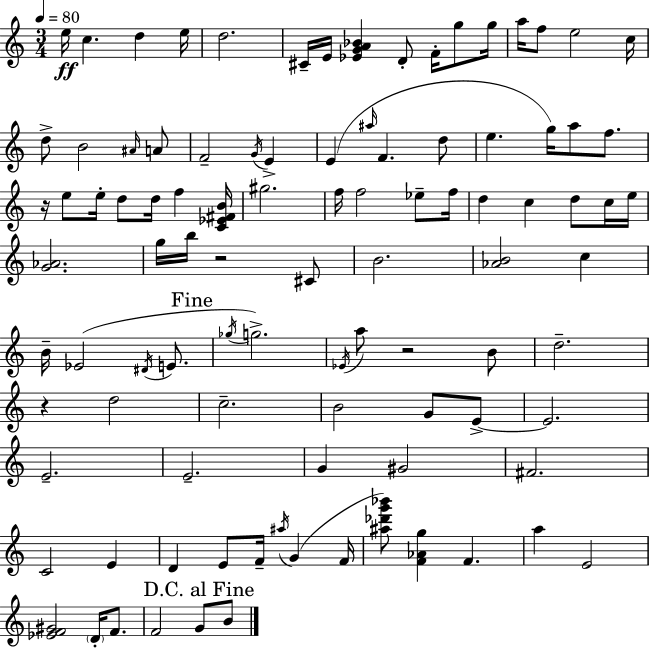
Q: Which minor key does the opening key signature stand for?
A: A minor